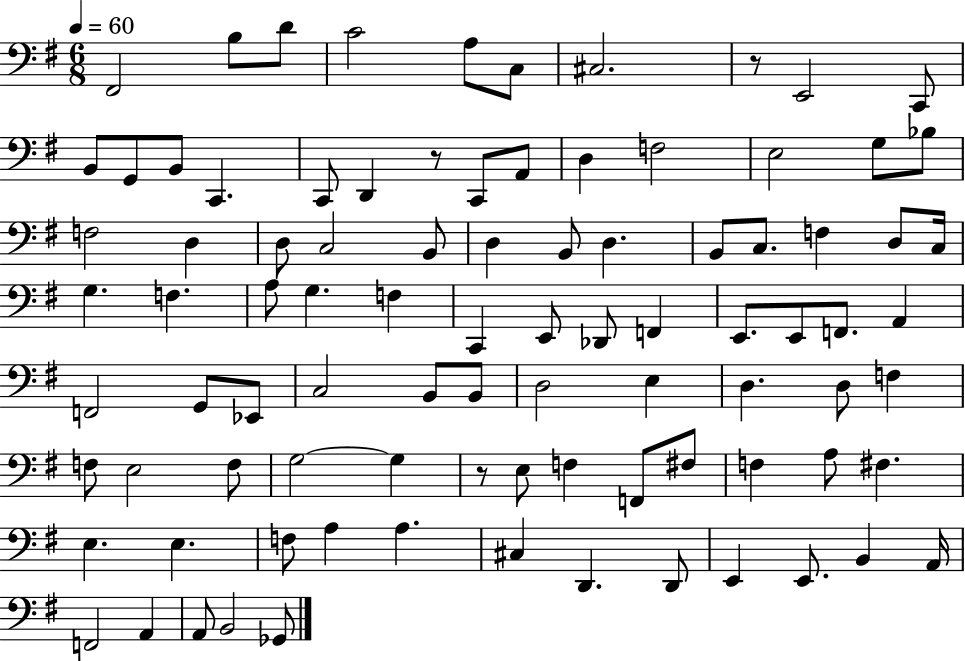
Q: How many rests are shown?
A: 3